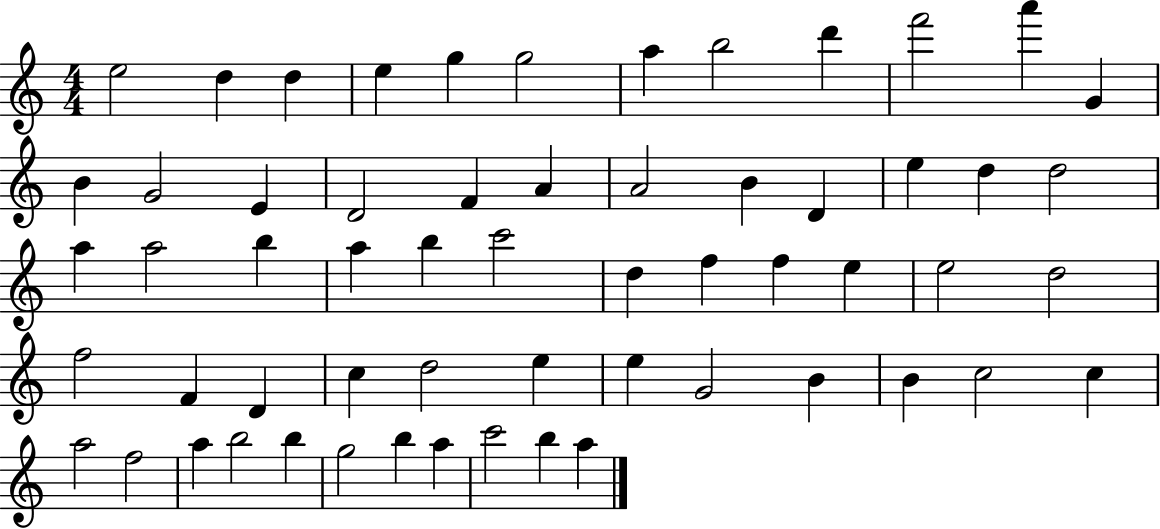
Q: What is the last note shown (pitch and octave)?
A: A5